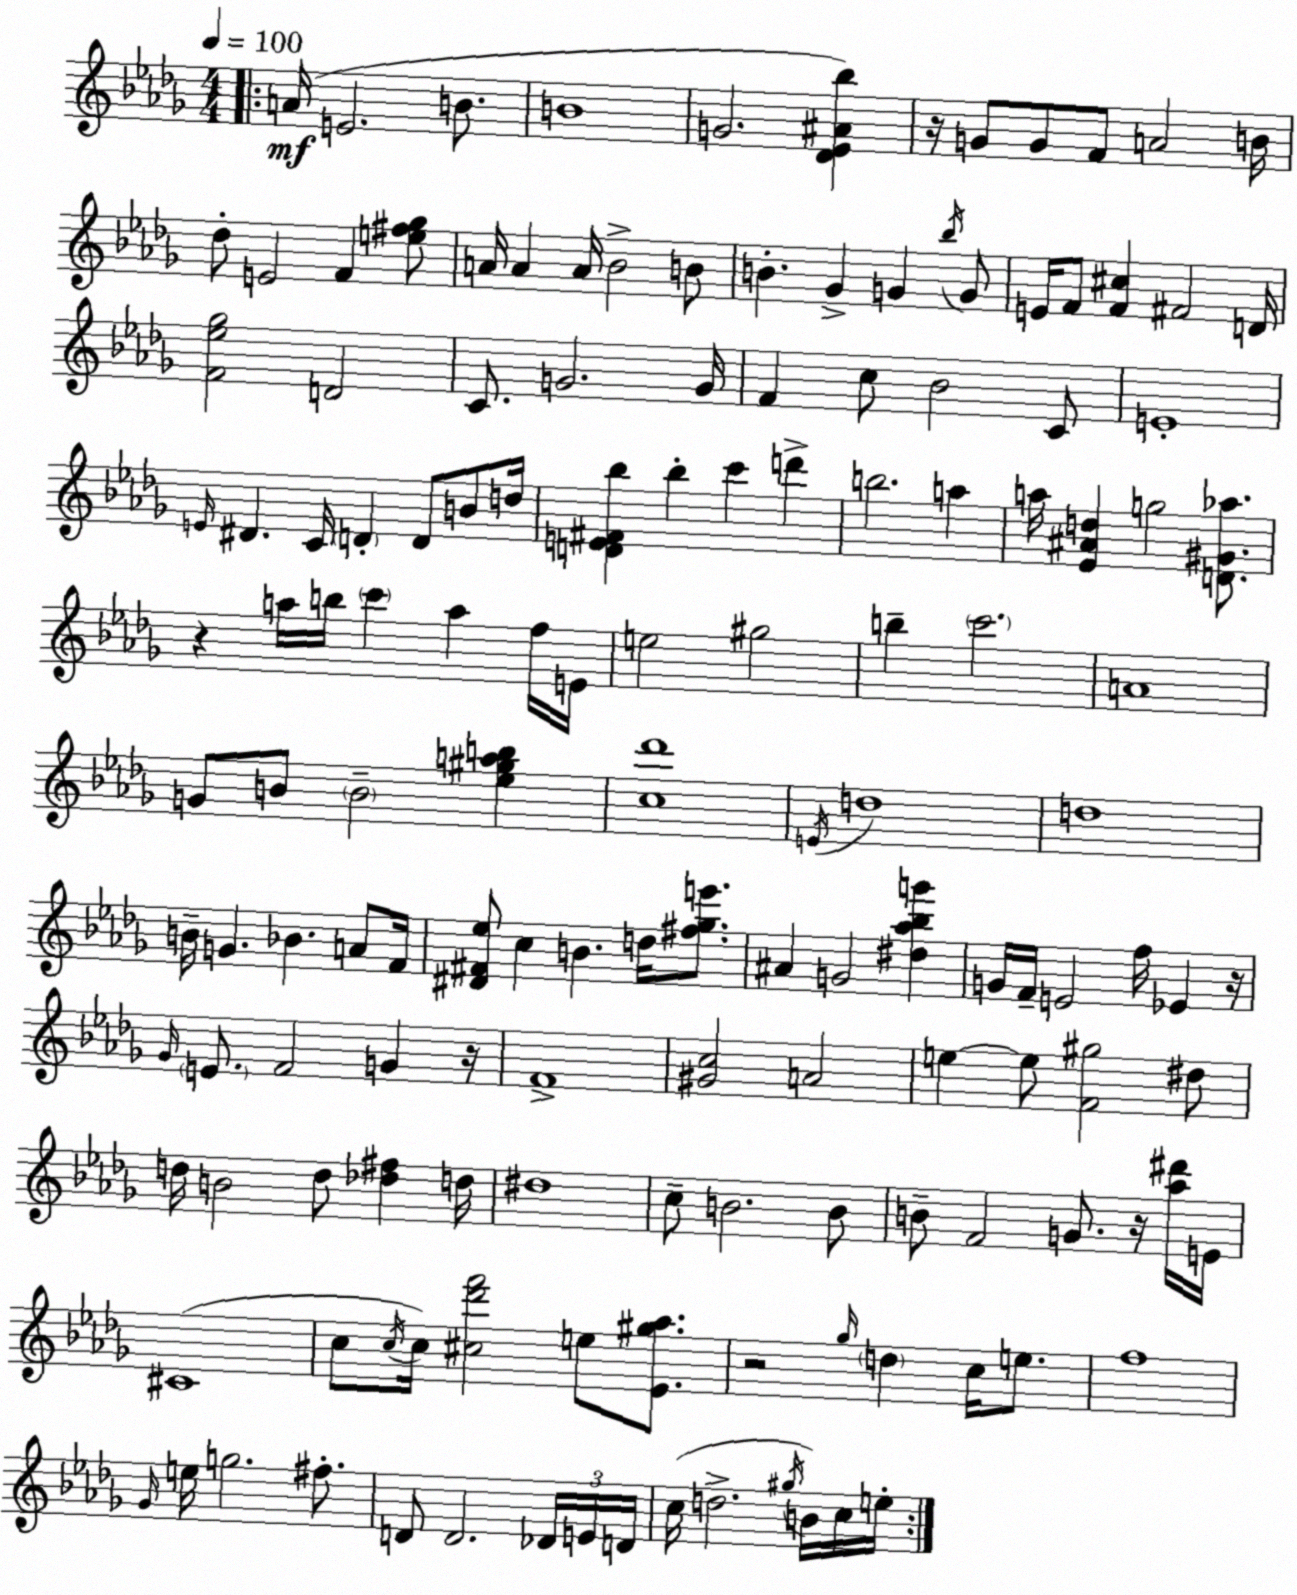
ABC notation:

X:1
T:
M:4/4
L:1/8
Q:1/4=100
K:Bbm
|: (!mf!=A/2 =E6 =B3/2 | =B8 | =G6 [DE^Ab]2) | z/2 =G =G F =A4 =B/2 |
.d =E4 F2 [=e^fg] | =A/2 =A2 =A/2 !accent!B4 =B | .=B3 !accent!G2 =G2 {/_b/2} =G | =E/2 F [F^c]2 ^F4 =D/2 |
[Feg]4 =D4 | C3/2 =G6 =G/2 | F2 c B4 C | .=E8 |
{=E/2} ^D3 C/2 .=D2 =D =B =d/2 | [=D=E^Fb]2 .b2 c'2 !accent!=d'2 | =b6 =a2 | =a/2 [E^A=d]2 =g4 [=D^G_a]3/2 |
z2 =a/2 =b/2 c'2 =a2 f/2 =E/2 | =e4 ^g4 | !tenuto!=b2 c'6 | =A8 |
=G =B !tenuto!=B4 [e^g=a=b]2 | [cd']8 | {/=E/2} =d8 | =d8 |
!tenuto!=B/2 =G3 _B3 =A F/2 | [^D^Fe] c2 =B3 =d/2 [^fg=e']3/2 | ^A2 =G4 [^d_ab=g']2 | =G/2 !tenuto!F/2 =E4 f/2 _E2 z/2 |
{G/2} =E3/2 F4 =G2 z/2 | !accent!F8 | [^Gc]4 =A4 | =e2- =e [F^g]4 ^d |
=d/2 =B4 =d [_d^f]2 =d/2 | ^d8 | !tenuto!c =B6 =B | !tenuto!=B F4 =G3/2 z/2 [a^d']/2 =E/2 |
(^C8 | c {/c/2} c/2) [^cd'f']4 =e [_E^ga]3/2 | z4 {g/2} =d2 c/2 =e3/2 | f8 |
{G/2} =e/2 =g6 .^f3/2 | =D =D6 (3_D/2 =E/2 =D/2 | (c/2 !accent!=d6 {/^g/2} =B/2) c/2 .=e/2 :|